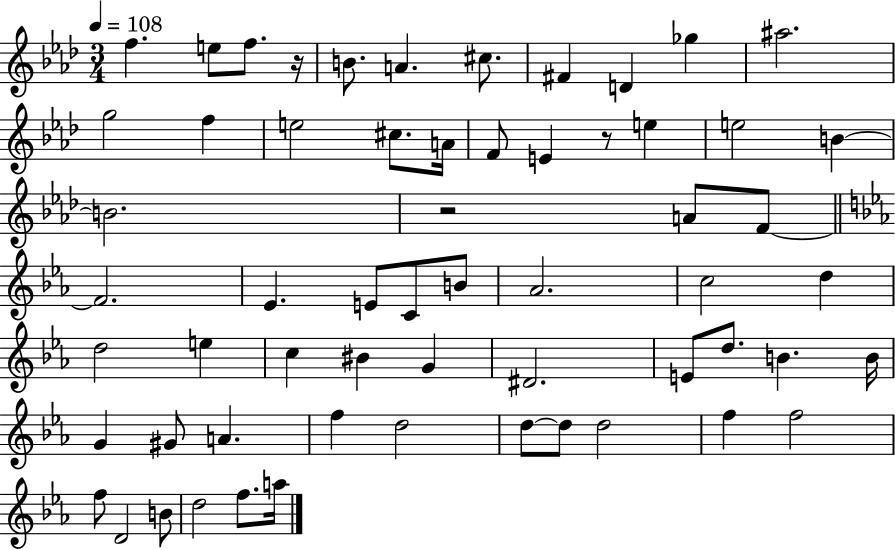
X:1
T:
M:3/4
L:1/8
Q:1/4=108
K:Ab
f3 =e f3/2 z/2 | =B3/2 =A3 ^c3/2 | ^F2 =D2 _g2 | ^a6 |
g4 f2 | =e4 ^c3/2 =A/2 | F =E2 z =e2 | =e4 =B2- |
=B6 | z4 =A F- ||
K:Cm
F6 | E3 =E C =B | A6 | c4 d2 |
d4 =e2 | c2 ^B2 G2 | ^D6 | =E d3/2 =B3 =B/2 |
G2 ^G =A3 | f2 d4 | d- d d4 | f2 f4 |
f D4 =B | d4 f3/2 =a/2 |]